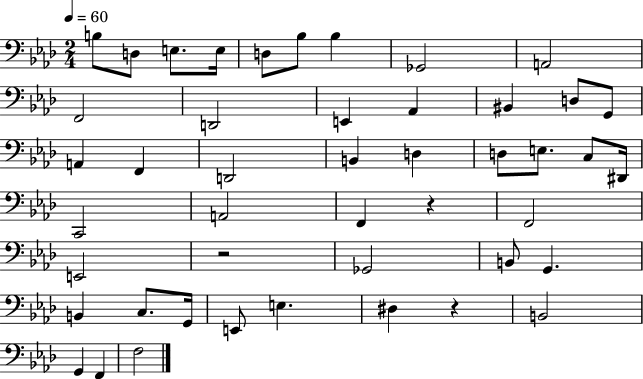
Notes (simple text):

B3/e D3/e E3/e. E3/s D3/e Bb3/e Bb3/q Gb2/h A2/h F2/h D2/h E2/q Ab2/q B#2/q D3/e G2/e A2/q F2/q D2/h B2/q D3/q D3/e E3/e. C3/e D#2/s C2/h A2/h F2/q R/q F2/h E2/h R/h Gb2/h B2/e G2/q. B2/q C3/e. G2/s E2/e E3/q. D#3/q R/q B2/h G2/q F2/q F3/h